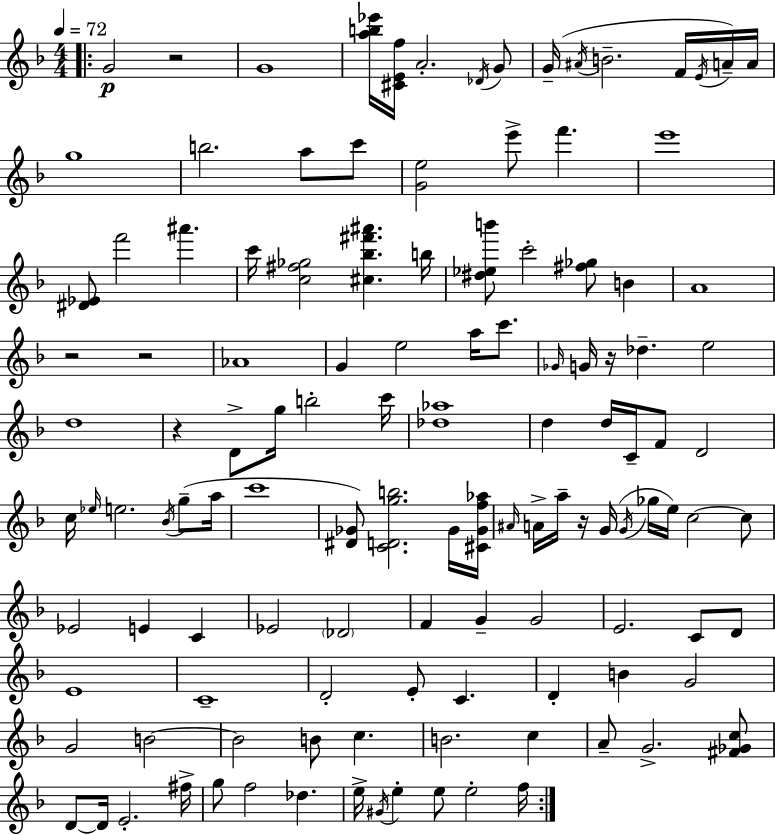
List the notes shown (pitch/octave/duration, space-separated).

G4/h R/h G4/w [A5,B5,Eb6]/s [C#4,E4,F5]/s A4/h. {Db4/s} G4/e G4/s {A#4/s} B4/h. F4/s {E4/s} A4/s A4/s G5/w B5/h. A5/e C6/e [G4,E5]/h E6/e F6/q. E6/w [D#4,Eb4]/e F6/h A#6/q. C6/s [C5,F#5,Gb5]/h [C#5,Bb5,F#6,A#6]/q. B5/s [D#5,Eb5,B6]/e C6/h [F#5,Gb5]/e B4/q A4/w R/h R/h Ab4/w G4/q E5/h A5/s C6/e. {Gb4/s} G4/s R/s Db5/q. E5/h D5/w R/q D4/e G5/s B5/h C6/s [Db5,Ab5]/w D5/q D5/s C4/s F4/e D4/h C5/s {Eb5/s} E5/h. {Bb4/s} G5/e A5/s C6/w [D#4,Gb4]/e [C4,D4,G5,B5]/h. Gb4/s [C#4,Gb4,F5,Ab5]/s {A#4/s} A4/s A5/s R/s G4/s {G4/s} Gb5/s E5/s C5/h C5/e Eb4/h E4/q C4/q Eb4/h Db4/h F4/q G4/q G4/h E4/h. C4/e D4/e E4/w C4/w D4/h E4/e C4/q. D4/q B4/q G4/h G4/h B4/h B4/h B4/e C5/q. B4/h. C5/q A4/e G4/h. [F#4,Gb4,C5]/e D4/e D4/s E4/h. F#5/s G5/e F5/h Db5/q. E5/s {G#4/s} E5/q E5/e E5/h F5/s